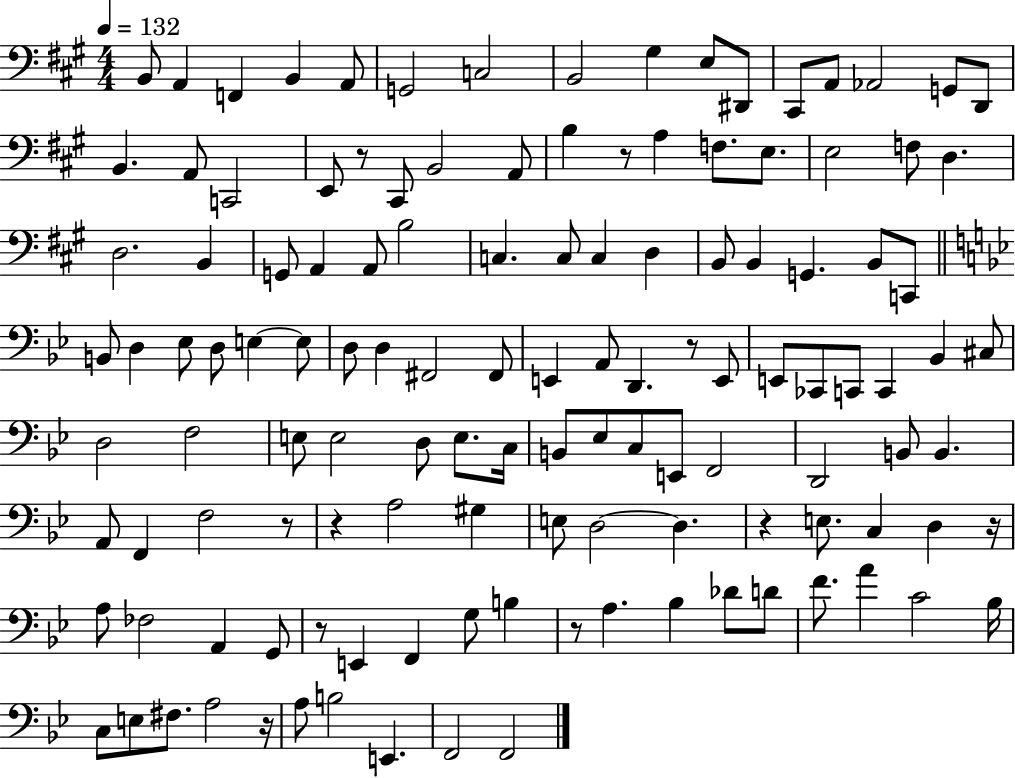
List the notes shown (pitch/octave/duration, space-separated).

B2/e A2/q F2/q B2/q A2/e G2/h C3/h B2/h G#3/q E3/e D#2/e C#2/e A2/e Ab2/h G2/e D2/e B2/q. A2/e C2/h E2/e R/e C#2/e B2/h A2/e B3/q R/e A3/q F3/e. E3/e. E3/h F3/e D3/q. D3/h. B2/q G2/e A2/q A2/e B3/h C3/q. C3/e C3/q D3/q B2/e B2/q G2/q. B2/e C2/e B2/e D3/q Eb3/e D3/e E3/q E3/e D3/e D3/q F#2/h F#2/e E2/q A2/e D2/q. R/e E2/e E2/e Cb2/e C2/e C2/q Bb2/q C#3/e D3/h F3/h E3/e E3/h D3/e E3/e. C3/s B2/e Eb3/e C3/e E2/e F2/h D2/h B2/e B2/q. A2/e F2/q F3/h R/e R/q A3/h G#3/q E3/e D3/h D3/q. R/q E3/e. C3/q D3/q R/s A3/e Fb3/h A2/q G2/e R/e E2/q F2/q G3/e B3/q R/e A3/q. Bb3/q Db4/e D4/e F4/e. A4/q C4/h Bb3/s C3/e E3/e F#3/e. A3/h R/s A3/e B3/h E2/q. F2/h F2/h